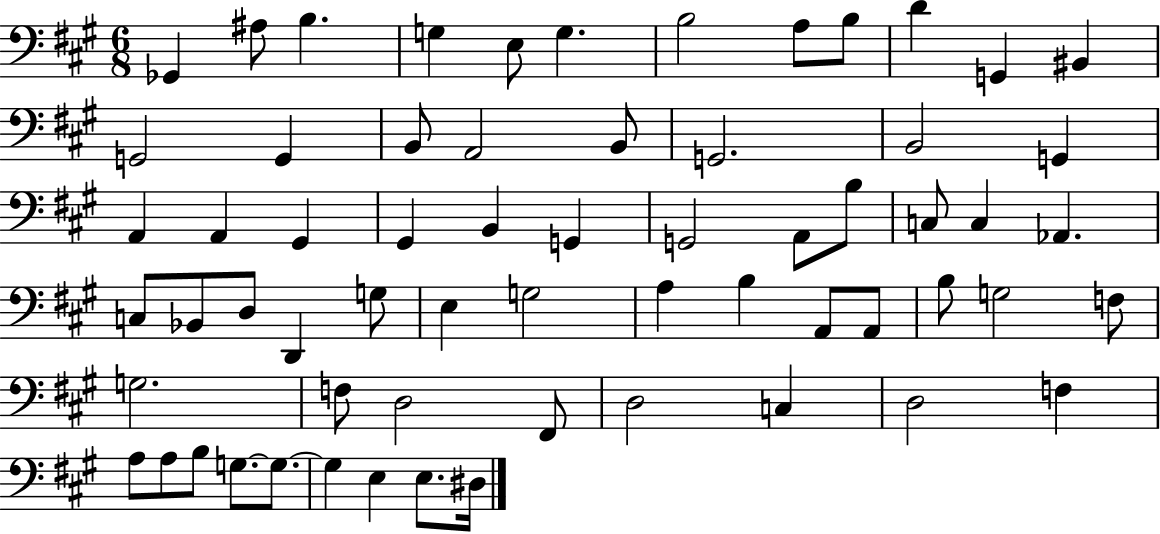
X:1
T:
M:6/8
L:1/8
K:A clef=bass
_G,,2 ^A, B,3 | =G,2 E, =G,3 | B,4 A, B, | D2 =G,,2 ^B,,2 |
=G,,4 =G,,2 | B,, A,,4 B,, | =G,,6 | B,,4 =G,,2 |
A,,2 A,,2 G,,2 | G,,2 B,,2 =G,,2 | =G,,4 A,, B, | =C, =C,2 _A,,3 |
=C, _B,, D, D,,2 =G, | E,2 =G,4 | A,2 B,2 A,, A,, | B, =G,4 =F, |
=G,6 | =F, D,4 ^F,, | D,4 =C,2 | D,4 =F,2 |
A, A, B, =G,3/2- =G,3/2- | =G,2 E,2 E,3/2 ^D,/2 |]